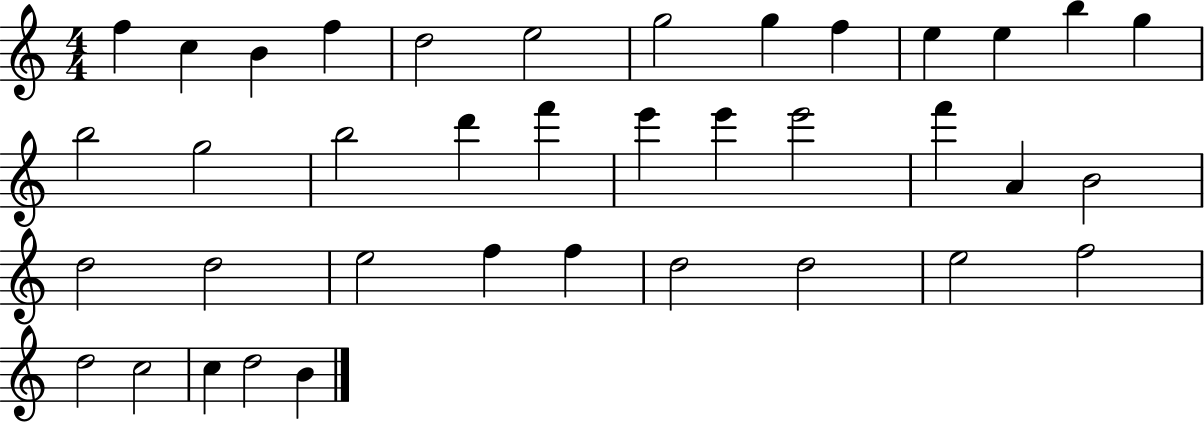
{
  \clef treble
  \numericTimeSignature
  \time 4/4
  \key c \major
  f''4 c''4 b'4 f''4 | d''2 e''2 | g''2 g''4 f''4 | e''4 e''4 b''4 g''4 | \break b''2 g''2 | b''2 d'''4 f'''4 | e'''4 e'''4 e'''2 | f'''4 a'4 b'2 | \break d''2 d''2 | e''2 f''4 f''4 | d''2 d''2 | e''2 f''2 | \break d''2 c''2 | c''4 d''2 b'4 | \bar "|."
}